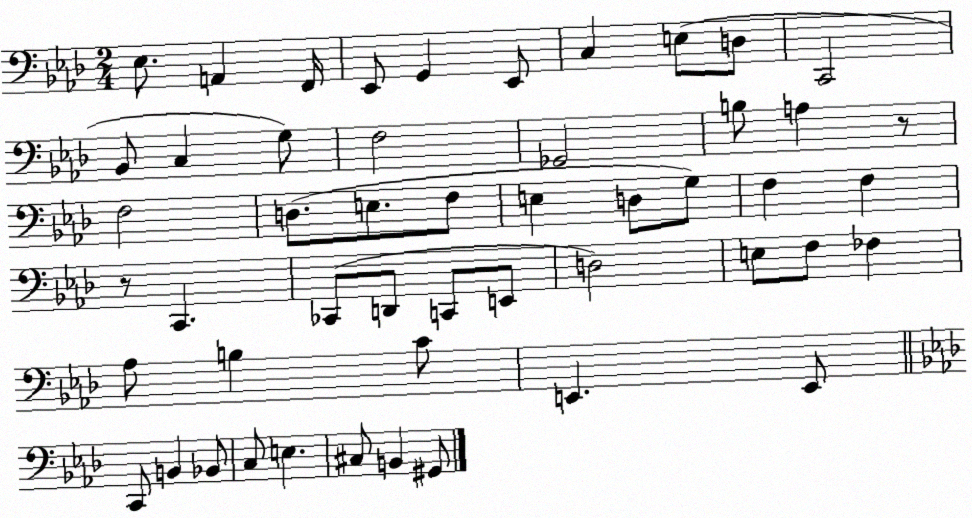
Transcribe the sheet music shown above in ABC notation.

X:1
T:
M:2/4
L:1/8
K:Ab clef=bass
E,3/2 =A,,2 F,,/2 | E,, G,,2 E,, | C,2 (=E, =D, | C,,4 |
B,, C,2 G,) | F,4 | _G,,4 | =B, =A,2 z |
F,4 | (=D,3/2 =E,3/2 F, | =E,2 =D, G,) | F,2 F,2 |
z C,,3 | (_C,, =D,, =C,, =E,, | =D,4) | =E, F, _F,2 |
A, =B,2 C | =E,,3 =E,, ||
K:Ab clef=bass
C,, =B,,2 _B,, | C, =E,3 | ^C, =B,,2 ^G,, |]